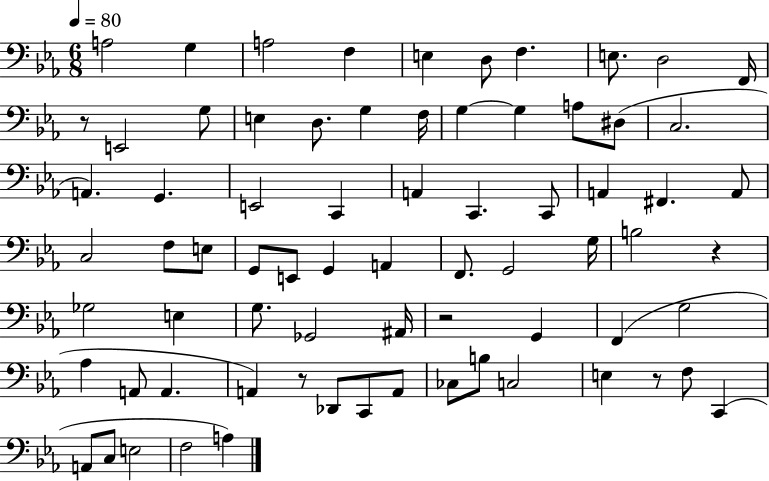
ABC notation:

X:1
T:
M:6/8
L:1/8
Q:1/4=80
K:Eb clef=bass
=A,4 G,2 | =A,4 F,2 | =E,2 D, F,3 | =E,3/2 D,4 F,,/2 |
z =E,,4 G, | =E,2 D,3/2 G,2 F,/2 | G,2- G,2 =A, (^D, | C,6 |
=A,,3) G,,3 | =E,,4 C,,2 | =A,,2 C,,3 C,, | =A,,2 ^F,,3 =A,, |
C,4 F, =E, | G,, =E,, G,,2 =A,,2 | F,,3/2 G,,4 G,/2 | =B,4 z2 |
_G,4 =E,2 | G,3/2 _G,,4 ^A,,/2 | z4 G,,2 | (F,,2 G,4 |
A,2 =A,, =A,,3 | =A,,2) z _D,, C,, =A,, | _C, =B, =C,4 | =E,2 z F, (C,,2 |
=A,, C, =E,4 | F,4 =A,2) |]